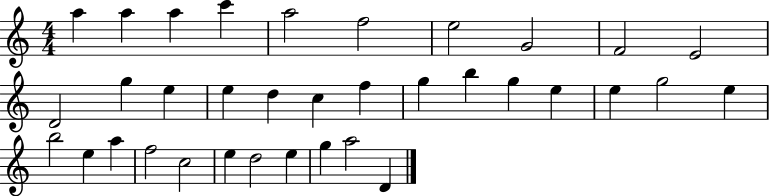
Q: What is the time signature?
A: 4/4